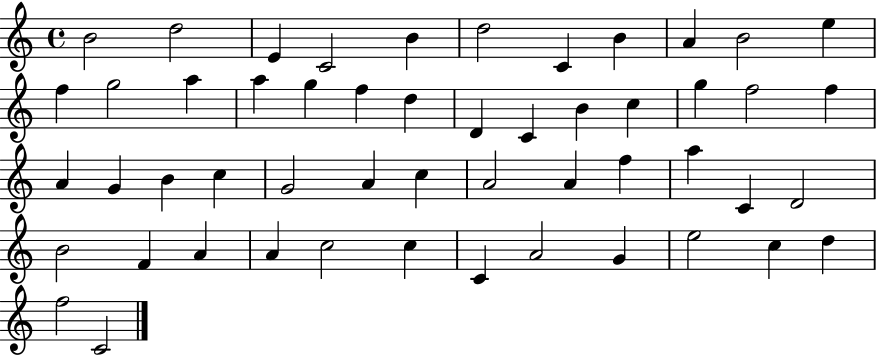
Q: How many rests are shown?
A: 0